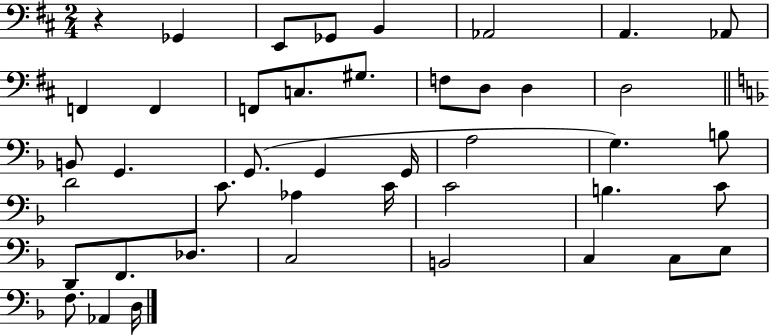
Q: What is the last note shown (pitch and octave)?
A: D3